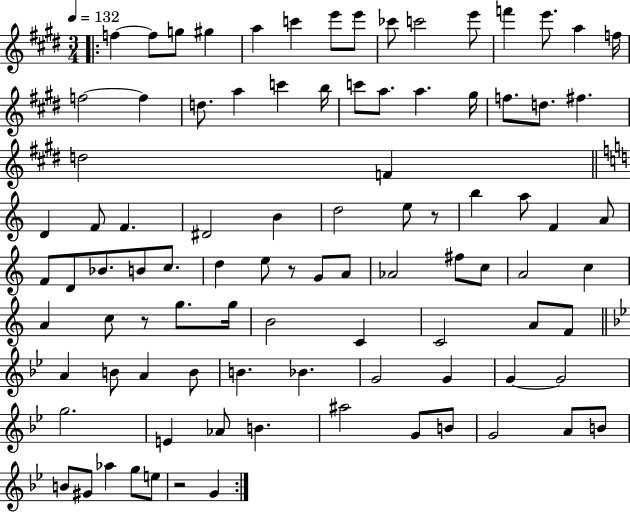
{
  \clef treble
  \numericTimeSignature
  \time 3/4
  \key e \major
  \tempo 4 = 132
  \repeat volta 2 { \bar ".|:" f''4~ f''8 g''8 gis''4 | a''4 c'''4 e'''8 e'''8 | ces'''8 c'''2 e'''8 | f'''4 e'''8. a''4 f''16 | \break f''2~ f''4 | d''8. a''4 c'''4 b''16 | c'''8 a''8. a''4. gis''16 | f''8. d''8. fis''4. | \break d''2 f'4 | \bar "||" \break \key a \minor d'4 f'8 f'4. | dis'2 b'4 | d''2 e''8 r8 | b''4 a''8 f'4 a'8 | \break f'8 d'8 bes'8. b'8 c''8. | d''4 e''8 r8 g'8 a'8 | aes'2 fis''8 c''8 | a'2 c''4 | \break a'4 c''8 r8 g''8. g''16 | b'2 c'4 | c'2 a'8 f'8 | \bar "||" \break \key bes \major a'4 b'8 a'4 b'8 | b'4. bes'4. | g'2 g'4 | g'4~ g'2 | \break g''2. | e'4 aes'8 b'4. | ais''2 g'8 b'8 | g'2 a'8 b'8 | \break b'8 gis'8 aes''4 g''8 e''8 | r2 g'4 | }
}